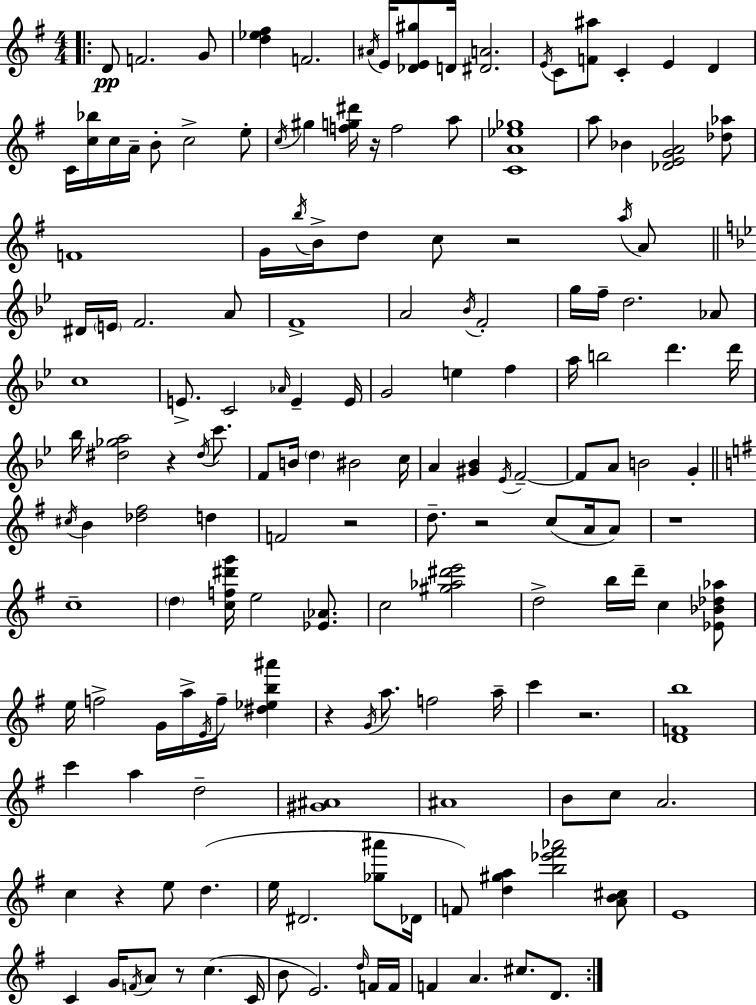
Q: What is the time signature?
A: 4/4